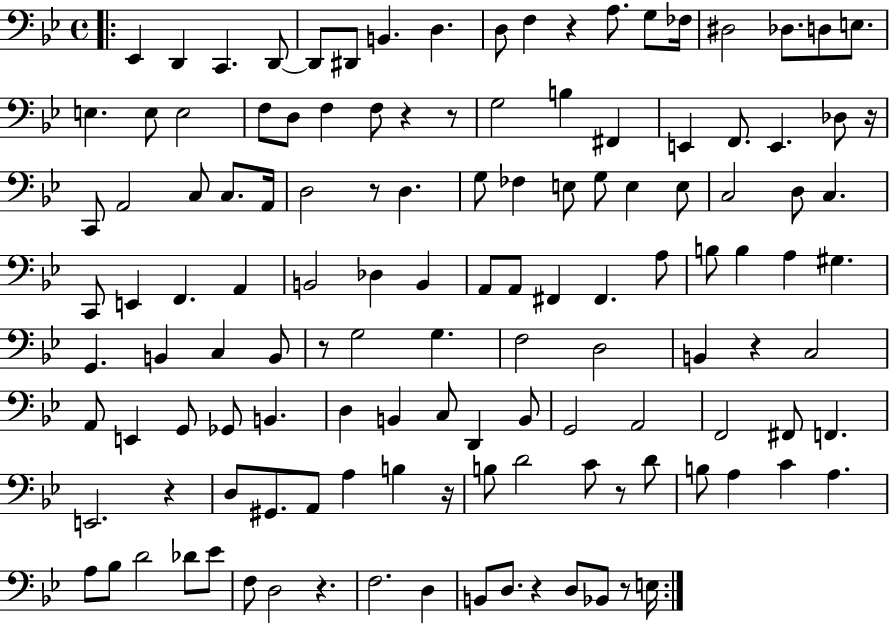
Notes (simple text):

Eb2/q D2/q C2/q. D2/e D2/e D#2/e B2/q. D3/q. D3/e F3/q R/q A3/e. G3/e Fb3/s D#3/h Db3/e. D3/e E3/e. E3/q. E3/e E3/h F3/e D3/e F3/q F3/e R/q R/e G3/h B3/q F#2/q E2/q F2/e. E2/q. Db3/e R/s C2/e A2/h C3/e C3/e. A2/s D3/h R/e D3/q. G3/e Fb3/q E3/e G3/e E3/q E3/e C3/h D3/e C3/q. C2/e E2/q F2/q. A2/q B2/h Db3/q B2/q A2/e A2/e F#2/q F#2/q. A3/e B3/e B3/q A3/q G#3/q. G2/q. B2/q C3/q B2/e R/e G3/h G3/q. F3/h D3/h B2/q R/q C3/h A2/e E2/q G2/e Gb2/e B2/q. D3/q B2/q C3/e D2/q B2/e G2/h A2/h F2/h F#2/e F2/q. E2/h. R/q D3/e G#2/e. A2/e A3/q B3/q R/s B3/e D4/h C4/e R/e D4/e B3/e A3/q C4/q A3/q. A3/e Bb3/e D4/h Db4/e Eb4/e F3/e D3/h R/q. F3/h. D3/q B2/e D3/e. R/q D3/e Bb2/e R/e E3/s